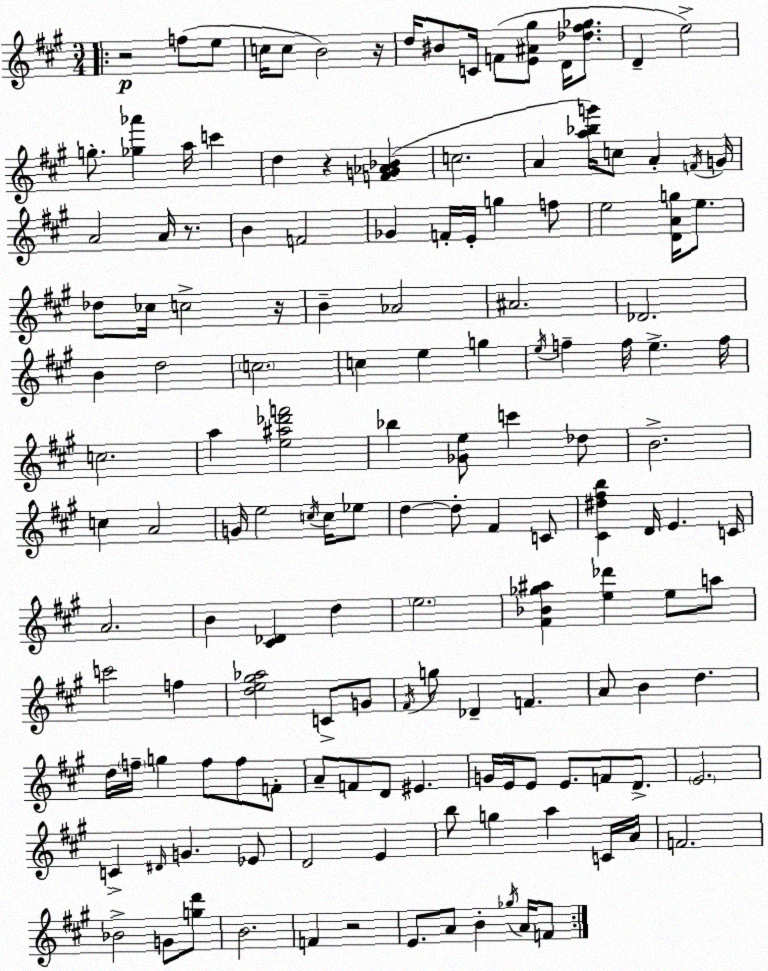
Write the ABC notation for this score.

X:1
T:
M:3/4
L:1/8
K:A
|: !p!z4 (=f e | =c/2 =c B4) z/2 | d/2 ^B =C/2 (=F [E^Ag] D/2 [_d^f_g]3/2 | !tenuto!D2 !accent!e4) |
.=g3/2 [_g_a']2 =a/2 =c'2 | d2 z2 ([=F=G_A_B]2 | =c6 | A2 [a_b=g']/2) =c .A2 {/=F/2} =G/2 |
A4 A/2 z3/2 | B2 =F4 | _G2 .=F/2 .E/2 =g2 =f | e4 [DA=g]/2 e3/2 |
_d _c/2 !accent!=c4 z/2 | !tenuto!B2 _A4 | ^A6 | _D6 |
B2 d4 | =c6 | =c2 e2 =g2 | {/e/2} !tenuto!=f2 =f/2 !accent!e3 =f/2 |
=c6 | a2 [e^a_d'=f']4 | _b2 [_Ge] =c'2 _d | !accent!B6 |
=c2 A4 | =G/2 e4 {/=c/2} =c/2 _e | d2- .d F2 =C | [C^dfb]2 =D/2 E3 =C/2 |
A6 | B2 [C_D]2 =d2 | e6 | [F_B_g^a]2 [e_d']2 e =a |
=c'4 =f2 | [deg_a]4 !accent!=C =G | {/F/2} =g !tenuto!_D2 =F3 | A B2 d3 |
d/2 !tenuto!=f/2 =g2 =f =f .=F | !tenuto!A =F D ^E3 | =G/2 E/2 E E3/2 =F !accent!D3/2 | E6 |
!accent!=C2 {^D/2} =G3 _E | D4 E2 | b =g2 a2 =C/2 A/2 | =F6 |
!accent!_B4 =G [=gd'] | B6 | =F2 z4 | E3/2 A .B2 {/_g/2} A/2 =F :|